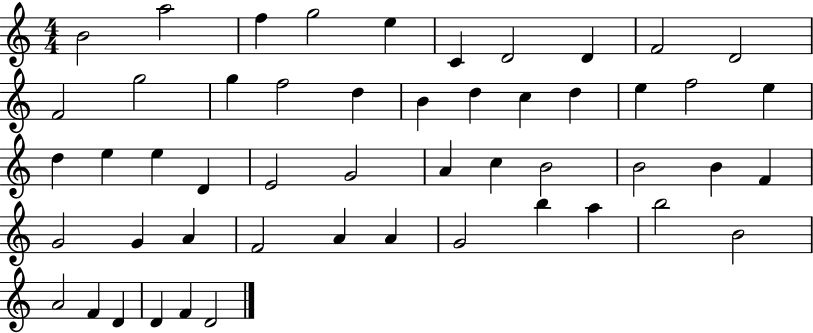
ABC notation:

X:1
T:
M:4/4
L:1/8
K:C
B4 a4 | f2 g4 e2 | C2 D4 D2 | F4 D4 |
F4 g4 | g2 f4 d2 | B2 d2 c2 d2 | e2 f4 e2 |
d2 e2 e2 D2 | E4 G4 | A2 c2 B4 | B4 B2 F2 |
G4 G2 A2 | F4 A2 A2 | G4 b2 a2 | b4 B4 |
A4 F2 D2 | D2 F2 D4 |]